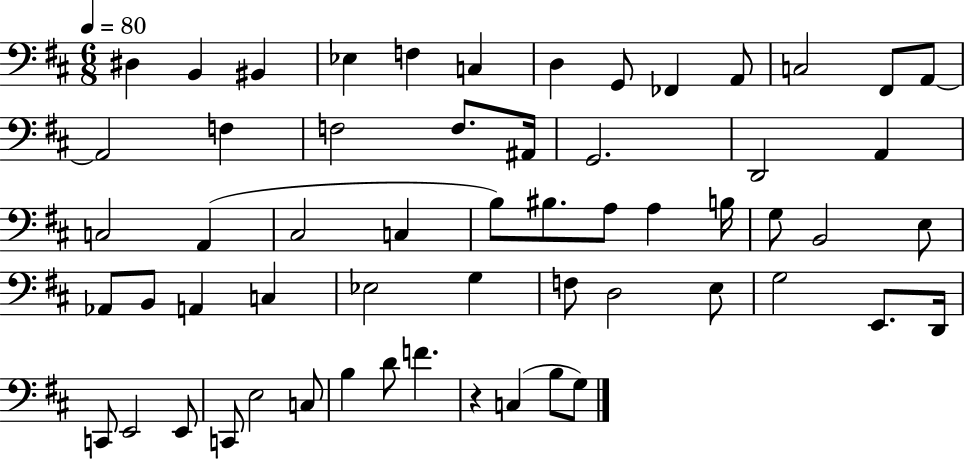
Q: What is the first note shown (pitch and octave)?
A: D#3